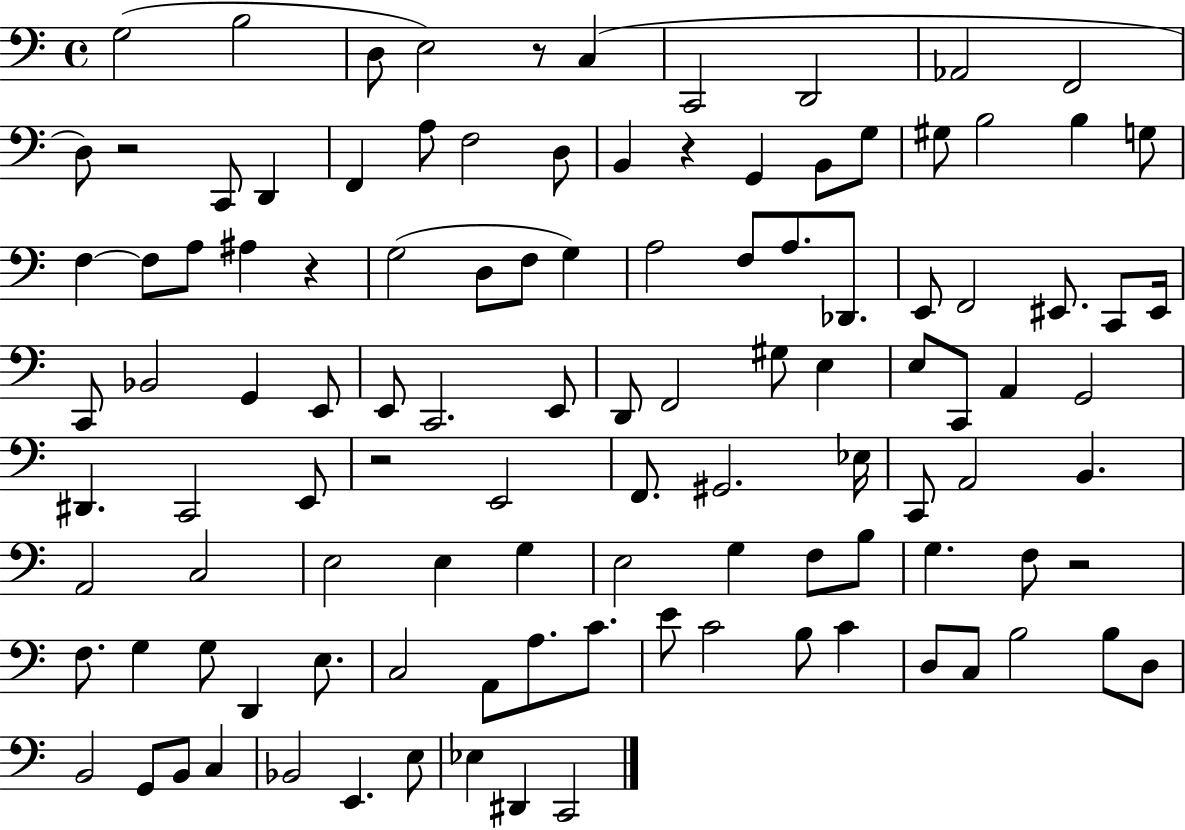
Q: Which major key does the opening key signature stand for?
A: C major